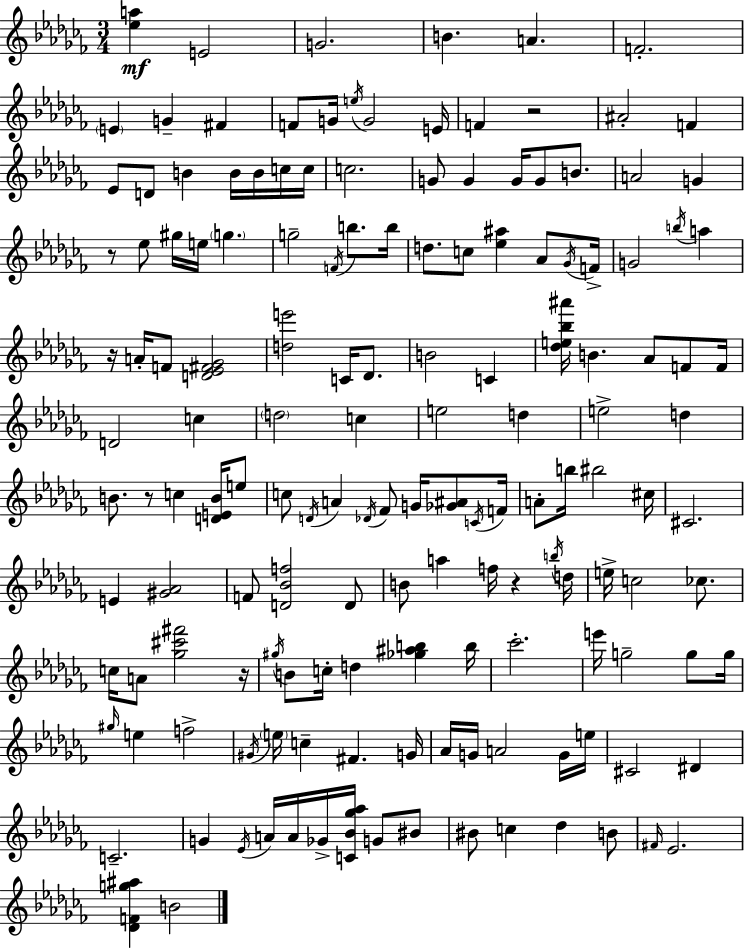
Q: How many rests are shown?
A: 6